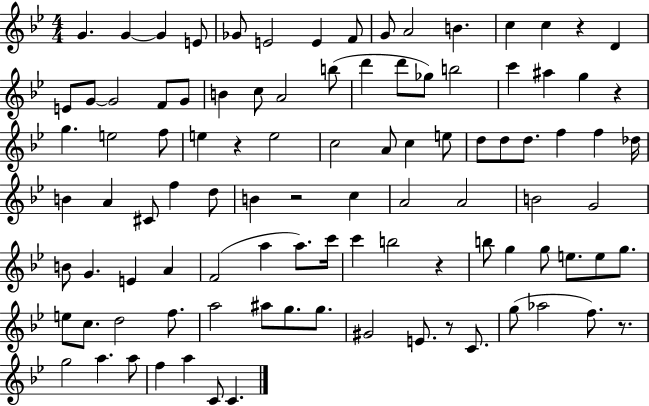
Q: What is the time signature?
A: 4/4